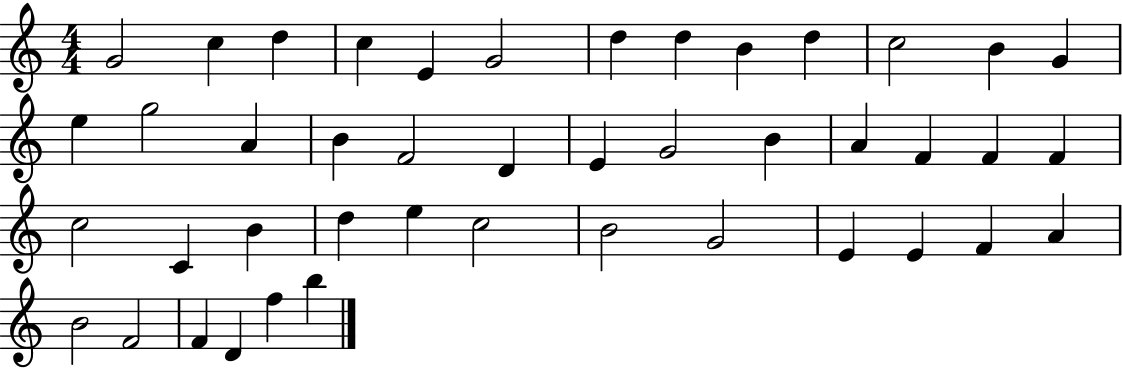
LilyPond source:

{
  \clef treble
  \numericTimeSignature
  \time 4/4
  \key c \major
  g'2 c''4 d''4 | c''4 e'4 g'2 | d''4 d''4 b'4 d''4 | c''2 b'4 g'4 | \break e''4 g''2 a'4 | b'4 f'2 d'4 | e'4 g'2 b'4 | a'4 f'4 f'4 f'4 | \break c''2 c'4 b'4 | d''4 e''4 c''2 | b'2 g'2 | e'4 e'4 f'4 a'4 | \break b'2 f'2 | f'4 d'4 f''4 b''4 | \bar "|."
}